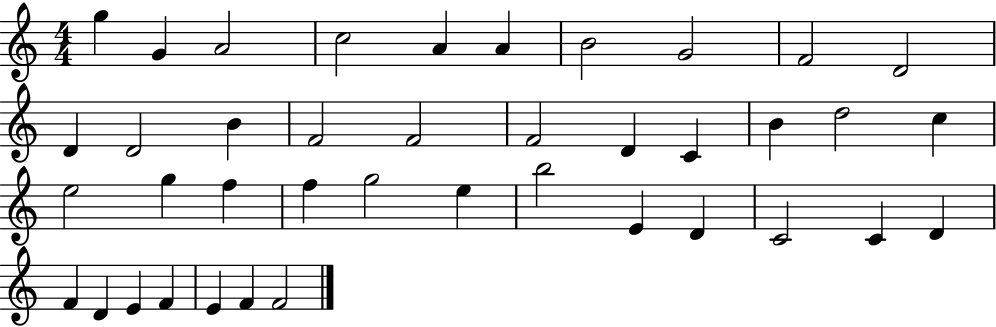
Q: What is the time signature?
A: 4/4